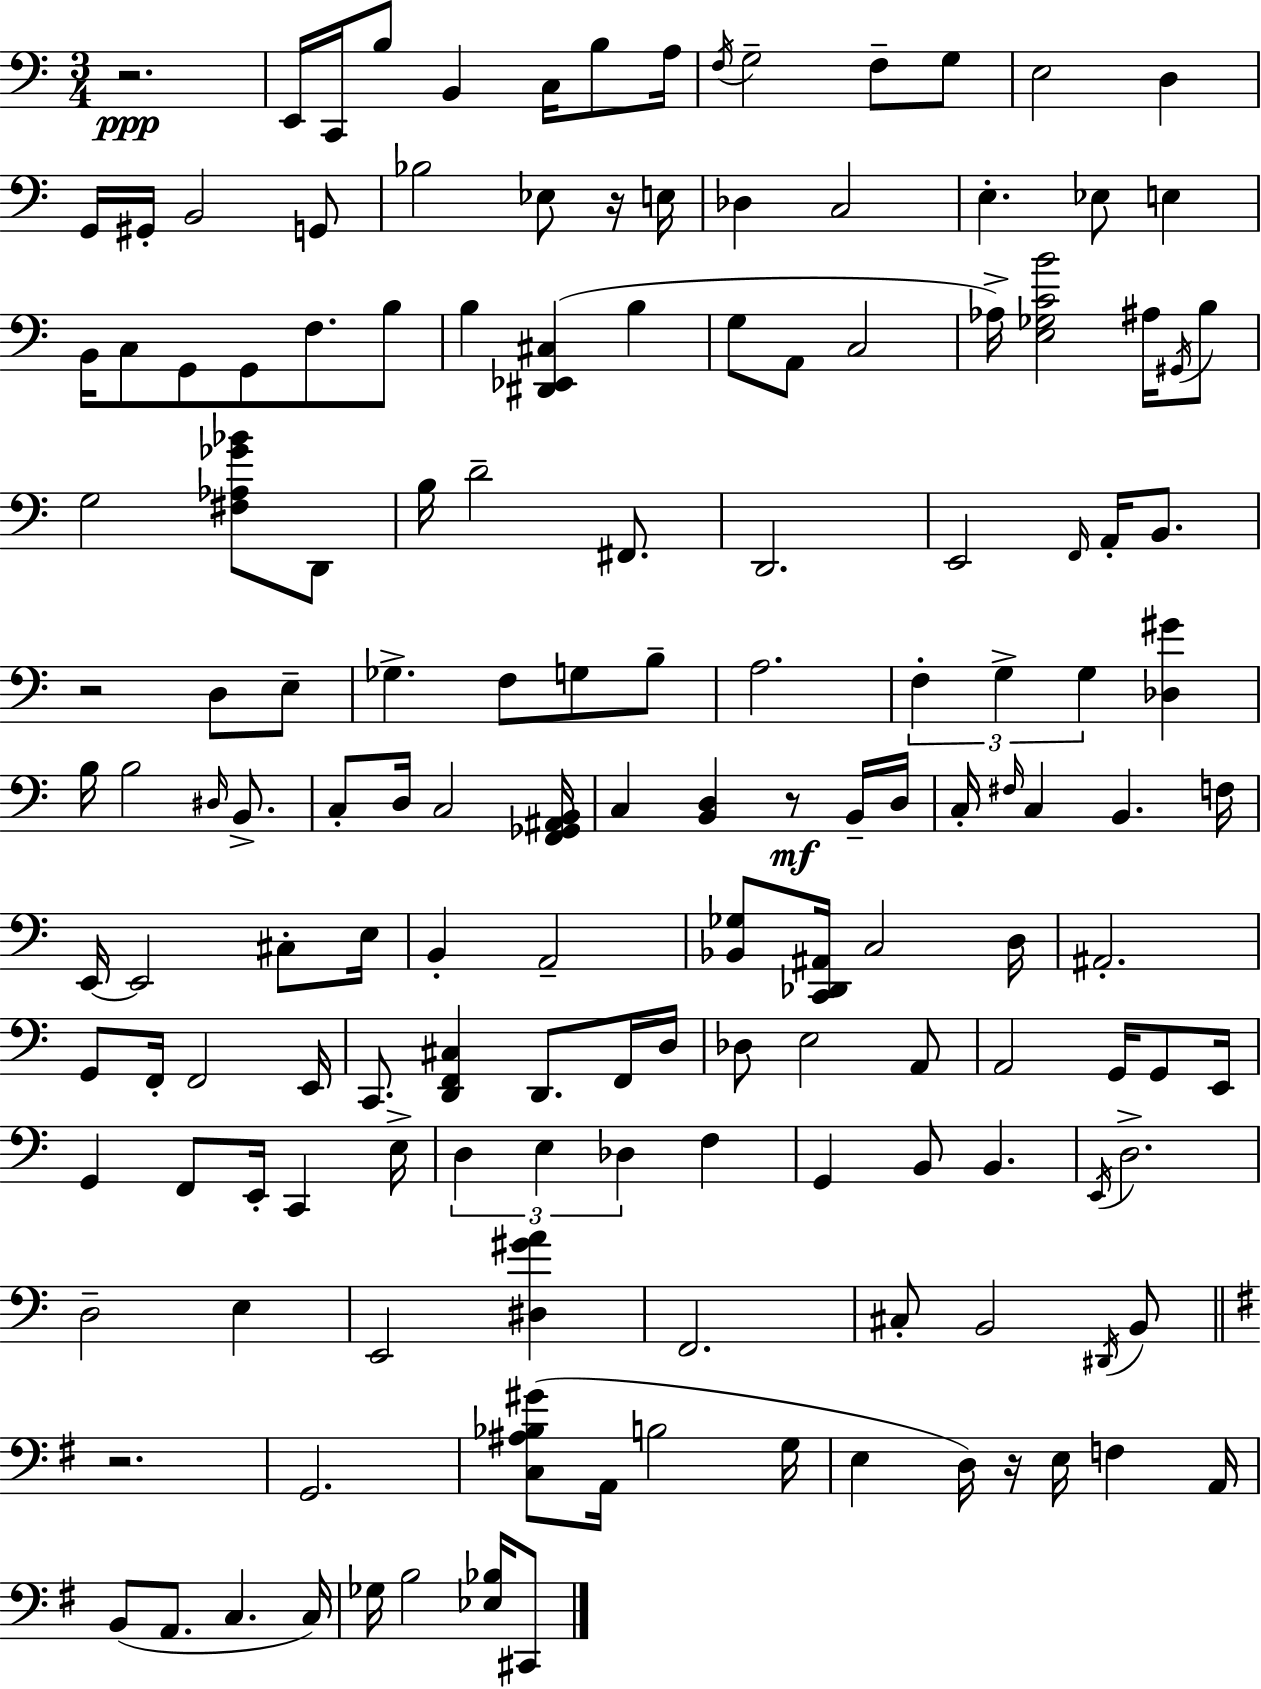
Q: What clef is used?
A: bass